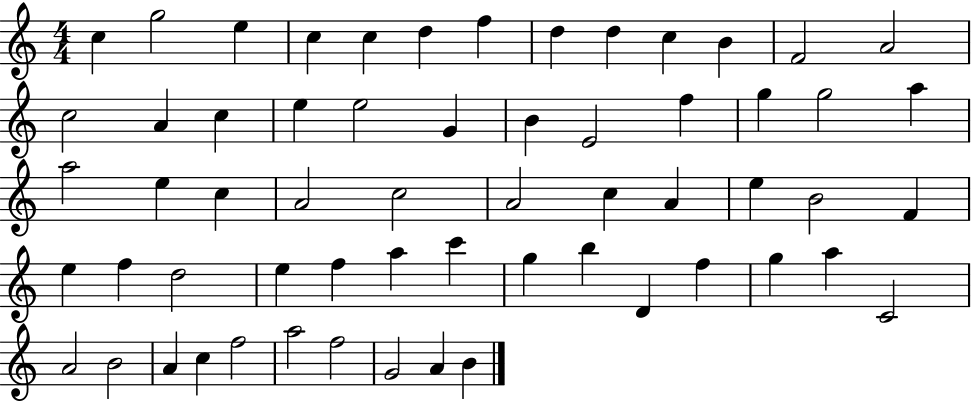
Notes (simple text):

C5/q G5/h E5/q C5/q C5/q D5/q F5/q D5/q D5/q C5/q B4/q F4/h A4/h C5/h A4/q C5/q E5/q E5/h G4/q B4/q E4/h F5/q G5/q G5/h A5/q A5/h E5/q C5/q A4/h C5/h A4/h C5/q A4/q E5/q B4/h F4/q E5/q F5/q D5/h E5/q F5/q A5/q C6/q G5/q B5/q D4/q F5/q G5/q A5/q C4/h A4/h B4/h A4/q C5/q F5/h A5/h F5/h G4/h A4/q B4/q